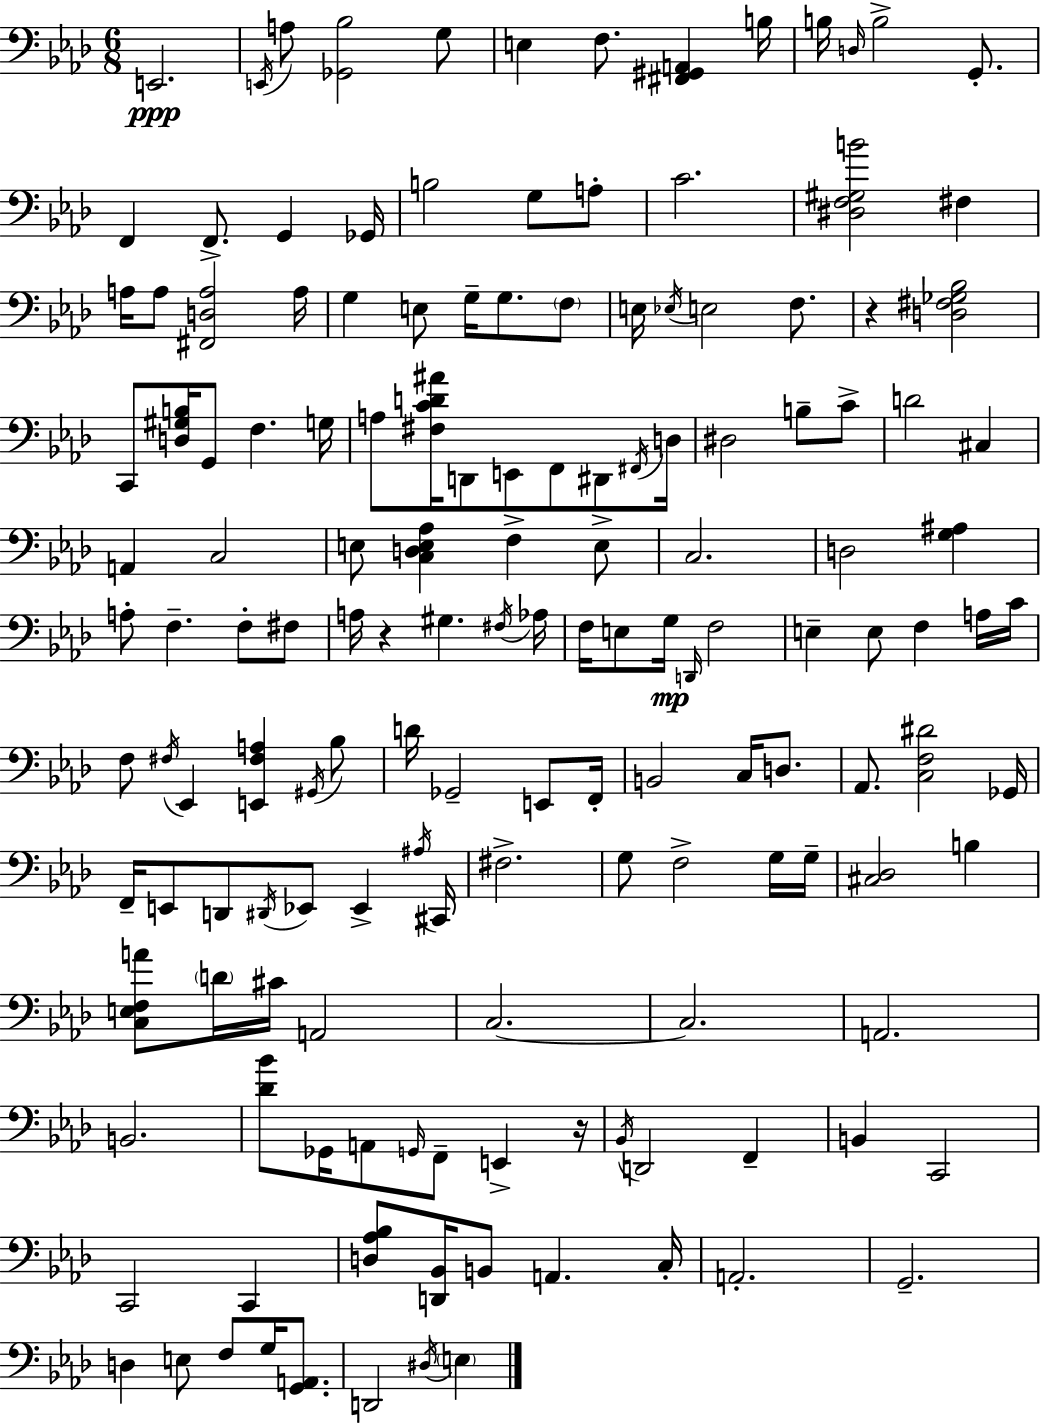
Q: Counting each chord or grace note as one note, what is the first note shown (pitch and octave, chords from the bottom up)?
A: E2